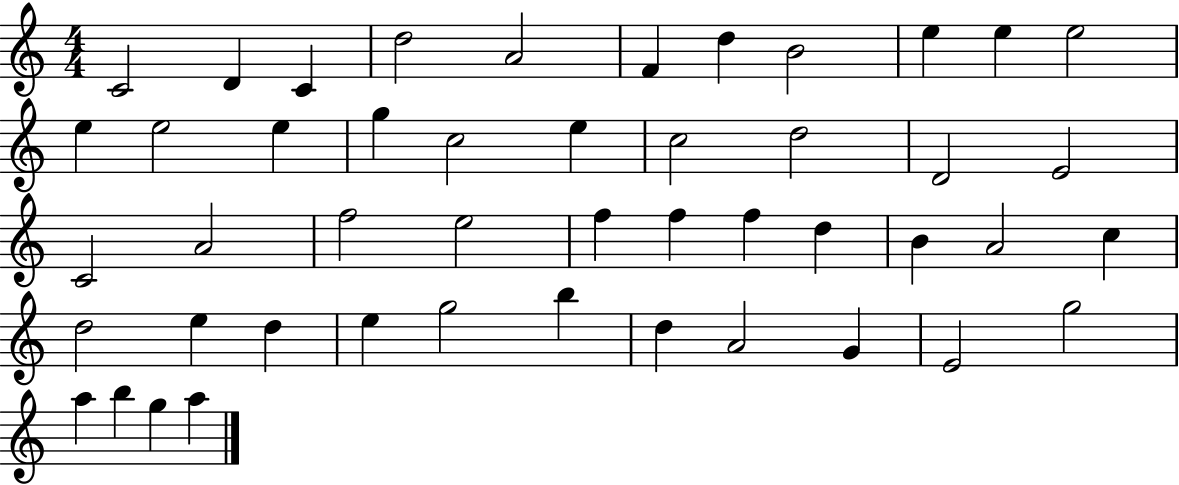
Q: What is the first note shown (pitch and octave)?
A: C4